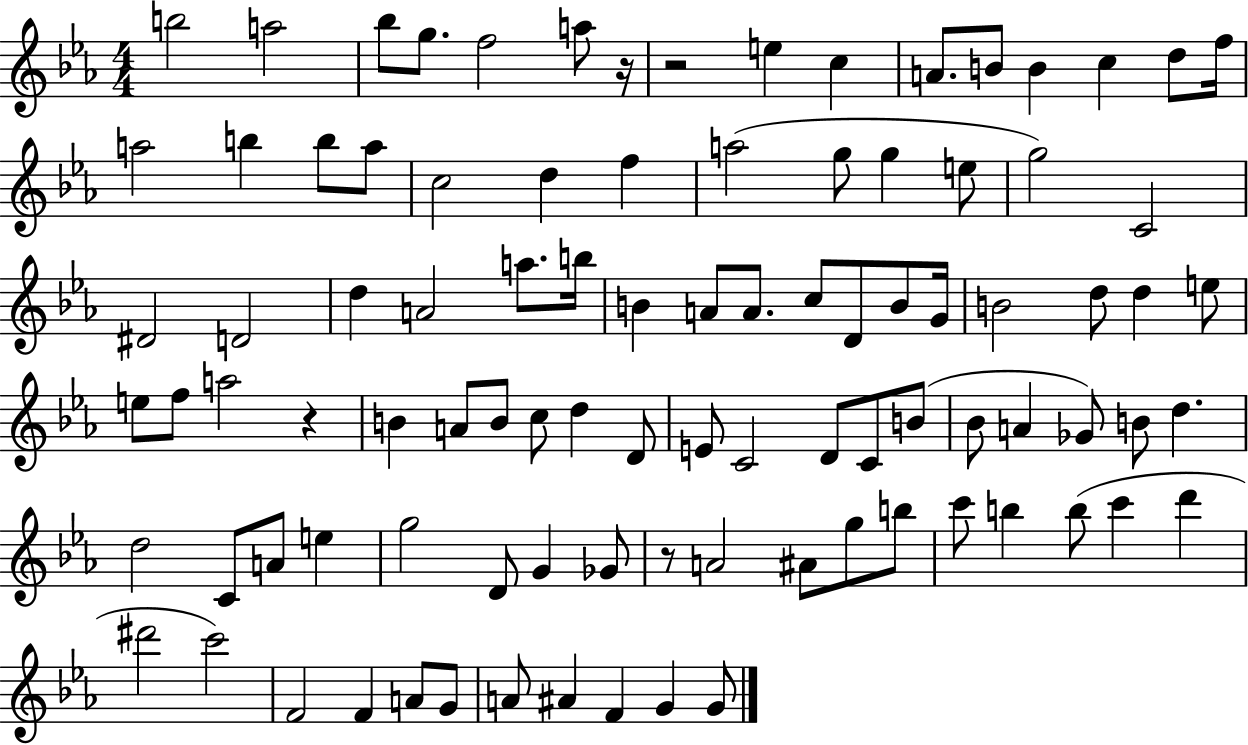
B5/h A5/h Bb5/e G5/e. F5/h A5/e R/s R/h E5/q C5/q A4/e. B4/e B4/q C5/q D5/e F5/s A5/h B5/q B5/e A5/e C5/h D5/q F5/q A5/h G5/e G5/q E5/e G5/h C4/h D#4/h D4/h D5/q A4/h A5/e. B5/s B4/q A4/e A4/e. C5/e D4/e B4/e G4/s B4/h D5/e D5/q E5/e E5/e F5/e A5/h R/q B4/q A4/e B4/e C5/e D5/q D4/e E4/e C4/h D4/e C4/e B4/e Bb4/e A4/q Gb4/e B4/e D5/q. D5/h C4/e A4/e E5/q G5/h D4/e G4/q Gb4/e R/e A4/h A#4/e G5/e B5/e C6/e B5/q B5/e C6/q D6/q D#6/h C6/h F4/h F4/q A4/e G4/e A4/e A#4/q F4/q G4/q G4/e